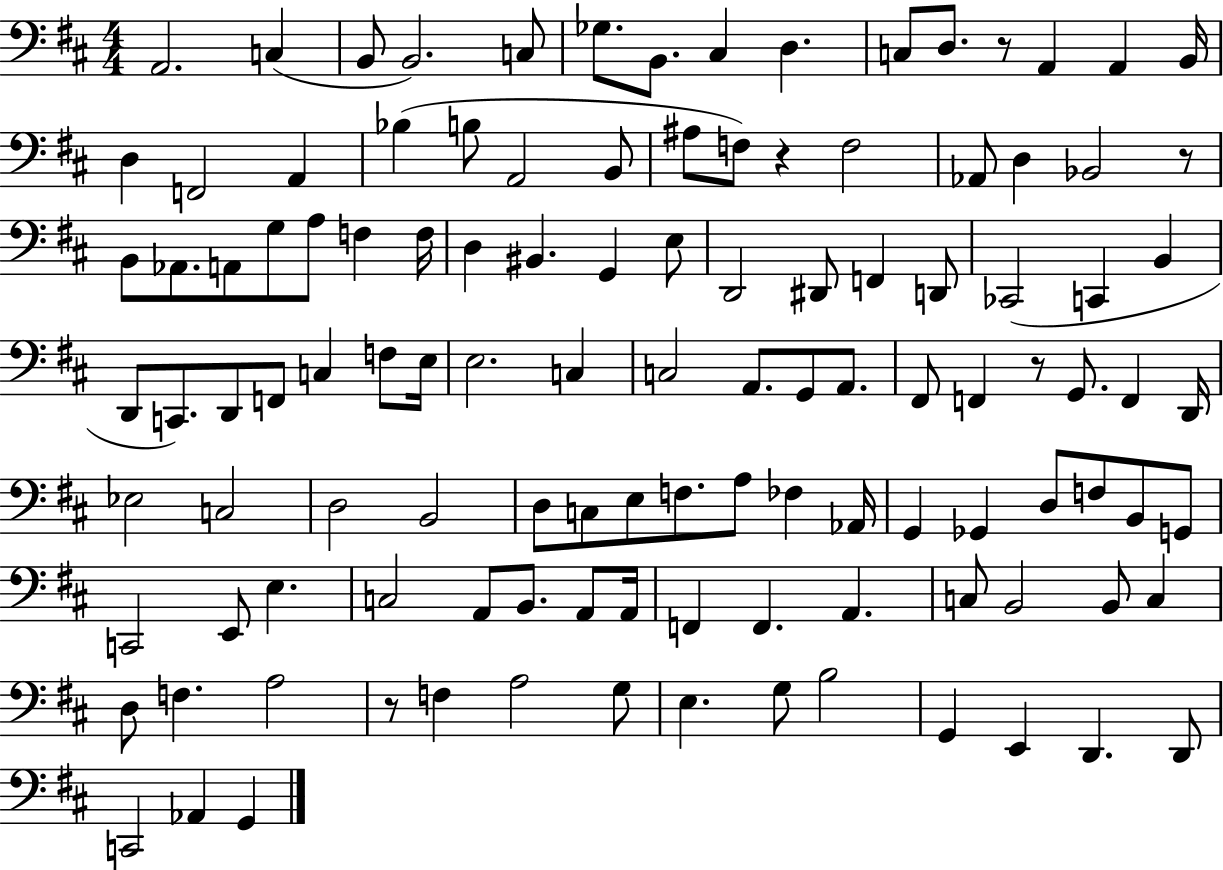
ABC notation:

X:1
T:
M:4/4
L:1/8
K:D clef=bass
A,,6 (=C,2 | B,, B,,6) =C, | _G,3/2 B,,3/2 C,2 D,3 | =C, D,3/2 z A,,2 A,,2 B,,/2 |
D,2 =F,,4 A,,2 | (_B,2 =B, A,,4 =B,, | ^A, =F,) z2 =F,4 | _A,, D,2 _B,,4 z |
B,, _A,,3/2 =A,, G, =A, =F,2 =F,/2 | D,2 ^B,,3 G,,2 E, | D,,4 ^D,, =F,,2 =D,, | (_C,,4 =C,,2 B,,2 |
D,, =C,,3/2) D,, =F,, =C,2 =F, E,/2 | E,6 =C,2 | =C,4 A,,3/2 G,, A,,3/2 | F,, =F,,2 z G,,3/2 =F,,2 D,,/2 |
_E,4 =C,4 | D,4 B,,4 | D, =C, E, =F,3/2 A, _F,2 _A,,/2 | G,,2 _G,,2 D, =F, B,, =G,, |
=C,,4 E,, E,3 | =C,4 A,, B,,3/2 A,, A,,/2 | =F,,2 =F,,3 A,,3 | =C, B,,4 B,, =C,2 |
D, =F,3 A,4 | z =F,2 A,4 G, | E,3 G, B,4 | G,,2 E,,2 D,,3 D,, |
=C,,4 _A,,2 G,,2 |]